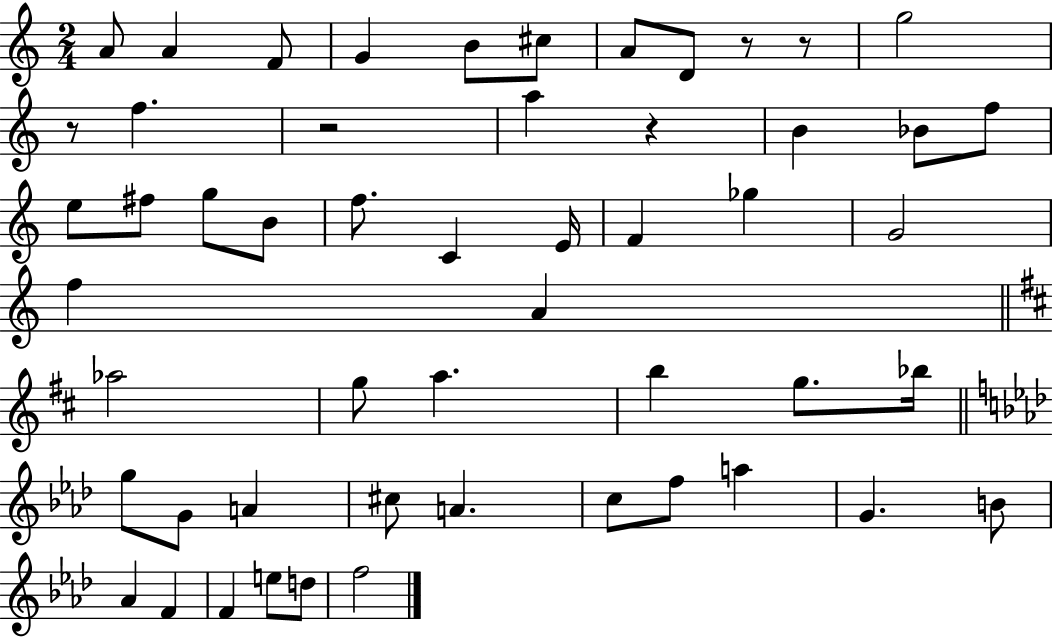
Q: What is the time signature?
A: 2/4